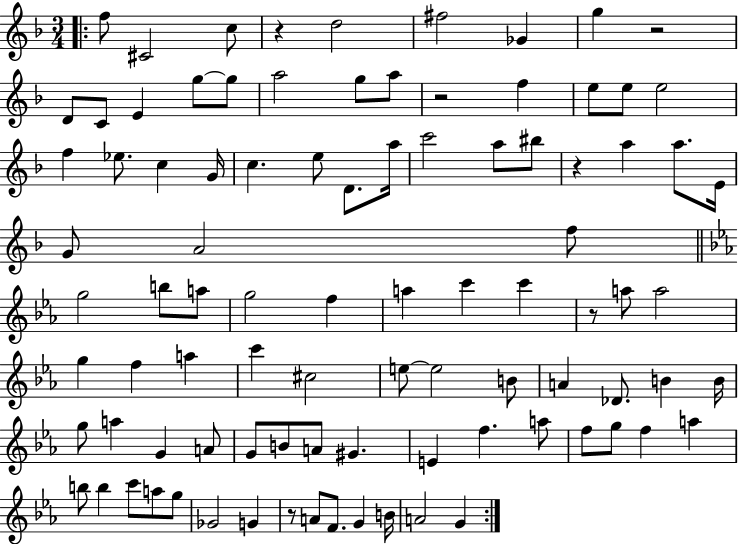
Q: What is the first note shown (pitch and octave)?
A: F5